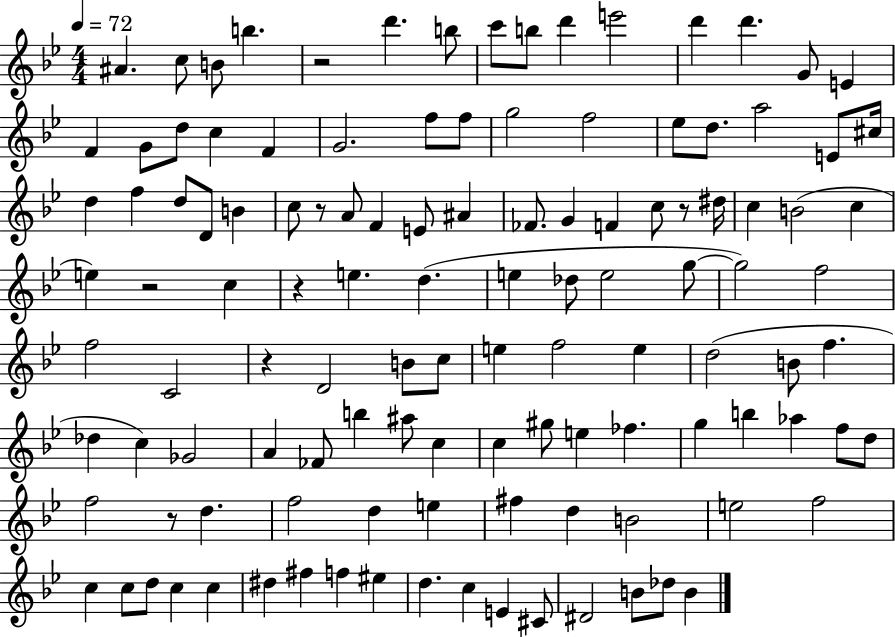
{
  \clef treble
  \numericTimeSignature
  \time 4/4
  \key bes \major
  \tempo 4 = 72
  ais'4. c''8 b'8 b''4. | r2 d'''4. b''8 | c'''8 b''8 d'''4 e'''2 | d'''4 d'''4. g'8 e'4 | \break f'4 g'8 d''8 c''4 f'4 | g'2. f''8 f''8 | g''2 f''2 | ees''8 d''8. a''2 e'8 cis''16 | \break d''4 f''4 d''8 d'8 b'4 | c''8 r8 a'8 f'4 e'8 ais'4 | fes'8. g'4 f'4 c''8 r8 dis''16 | c''4 b'2( c''4 | \break e''4) r2 c''4 | r4 e''4. d''4.( | e''4 des''8 e''2 g''8~ | g''2) f''2 | \break f''2 c'2 | r4 d'2 b'8 c''8 | e''4 f''2 e''4 | d''2( b'8 f''4. | \break des''4 c''4) ges'2 | a'4 fes'8 b''4 ais''8 c''4 | c''4 gis''8 e''4 fes''4. | g''4 b''4 aes''4 f''8 d''8 | \break f''2 r8 d''4. | f''2 d''4 e''4 | fis''4 d''4 b'2 | e''2 f''2 | \break c''4 c''8 d''8 c''4 c''4 | dis''4 fis''4 f''4 eis''4 | d''4. c''4 e'4 cis'8 | dis'2 b'8 des''8 b'4 | \break \bar "|."
}